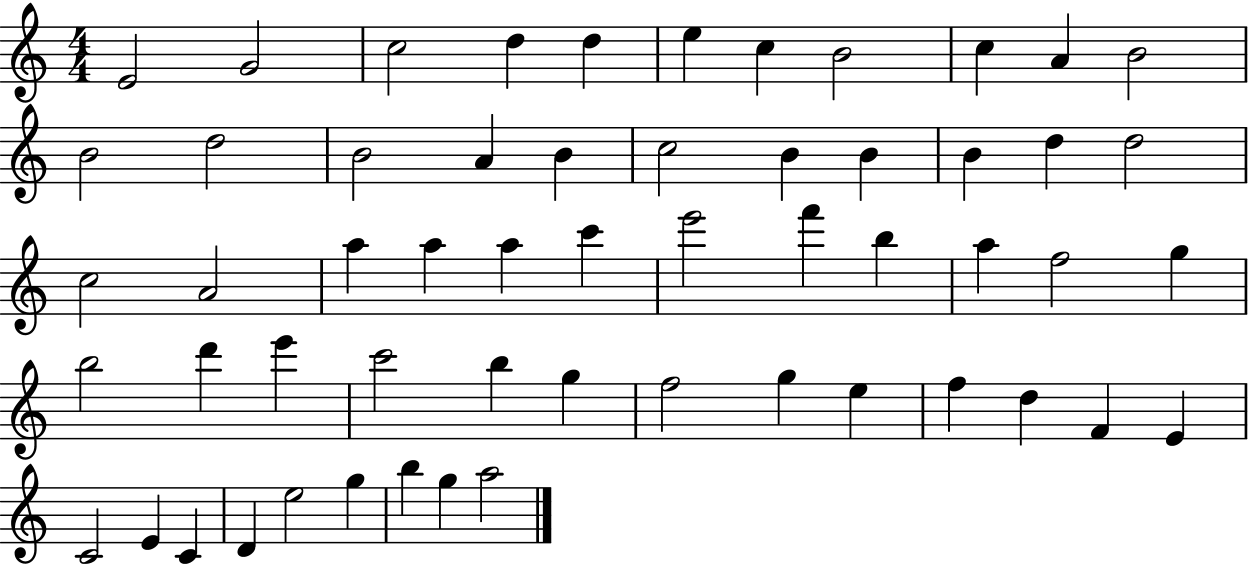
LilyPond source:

{
  \clef treble
  \numericTimeSignature
  \time 4/4
  \key c \major
  e'2 g'2 | c''2 d''4 d''4 | e''4 c''4 b'2 | c''4 a'4 b'2 | \break b'2 d''2 | b'2 a'4 b'4 | c''2 b'4 b'4 | b'4 d''4 d''2 | \break c''2 a'2 | a''4 a''4 a''4 c'''4 | e'''2 f'''4 b''4 | a''4 f''2 g''4 | \break b''2 d'''4 e'''4 | c'''2 b''4 g''4 | f''2 g''4 e''4 | f''4 d''4 f'4 e'4 | \break c'2 e'4 c'4 | d'4 e''2 g''4 | b''4 g''4 a''2 | \bar "|."
}